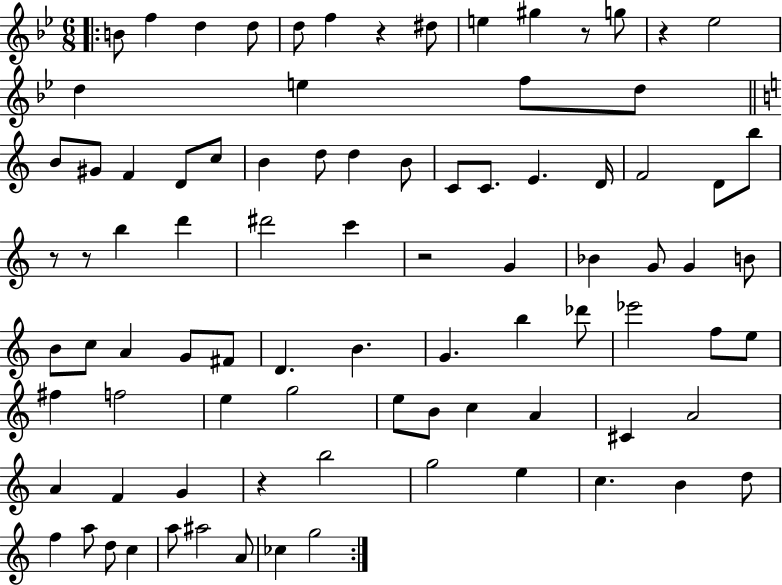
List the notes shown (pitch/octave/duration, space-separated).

B4/e F5/q D5/q D5/e D5/e F5/q R/q D#5/e E5/q G#5/q R/e G5/e R/q Eb5/h D5/q E5/q F5/e D5/e B4/e G#4/e F4/q D4/e C5/e B4/q D5/e D5/q B4/e C4/e C4/e. E4/q. D4/s F4/h D4/e B5/e R/e R/e B5/q D6/q D#6/h C6/q R/h G4/q Bb4/q G4/e G4/q B4/e B4/e C5/e A4/q G4/e F#4/e D4/q. B4/q. G4/q. B5/q Db6/e Eb6/h F5/e E5/e F#5/q F5/h E5/q G5/h E5/e B4/e C5/q A4/q C#4/q A4/h A4/q F4/q G4/q R/q B5/h G5/h E5/q C5/q. B4/q D5/e F5/q A5/e D5/e C5/q A5/e A#5/h A4/e Cb5/q G5/h